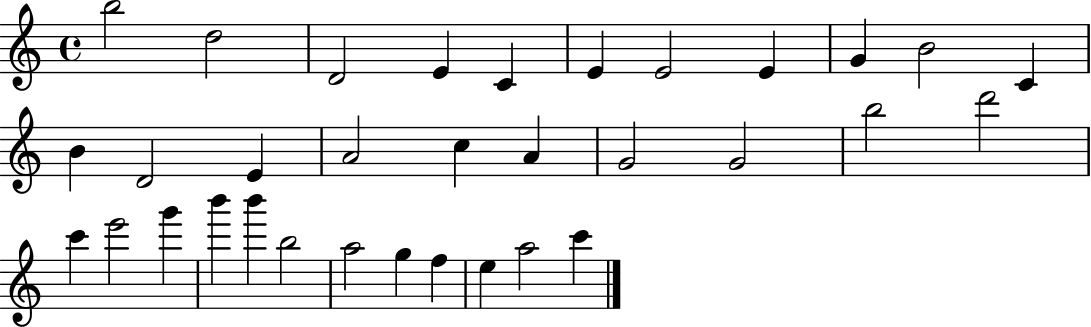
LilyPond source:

{
  \clef treble
  \time 4/4
  \defaultTimeSignature
  \key c \major
  b''2 d''2 | d'2 e'4 c'4 | e'4 e'2 e'4 | g'4 b'2 c'4 | \break b'4 d'2 e'4 | a'2 c''4 a'4 | g'2 g'2 | b''2 d'''2 | \break c'''4 e'''2 g'''4 | b'''4 b'''4 b''2 | a''2 g''4 f''4 | e''4 a''2 c'''4 | \break \bar "|."
}